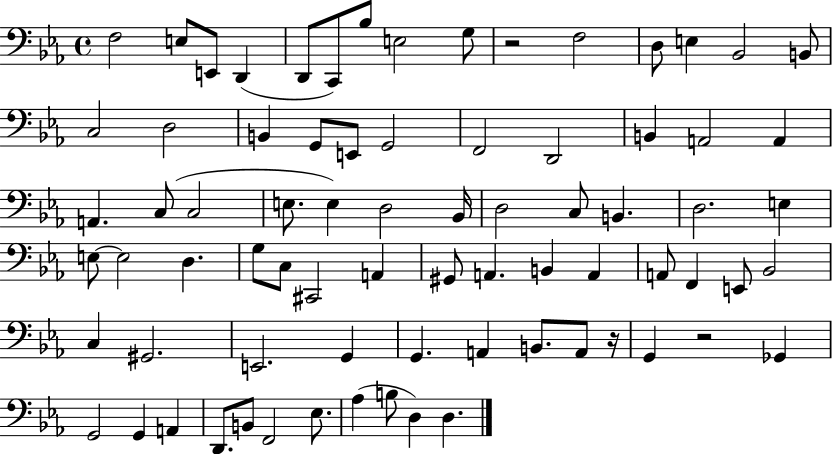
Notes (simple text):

F3/h E3/e E2/e D2/q D2/e C2/e Bb3/e E3/h G3/e R/h F3/h D3/e E3/q Bb2/h B2/e C3/h D3/h B2/q G2/e E2/e G2/h F2/h D2/h B2/q A2/h A2/q A2/q. C3/e C3/h E3/e. E3/q D3/h Bb2/s D3/h C3/e B2/q. D3/h. E3/q E3/e E3/h D3/q. G3/e C3/e C#2/h A2/q G#2/e A2/q. B2/q A2/q A2/e F2/q E2/e Bb2/h C3/q G#2/h. E2/h. G2/q G2/q. A2/q B2/e. A2/e R/s G2/q R/h Gb2/q G2/h G2/q A2/q D2/e. B2/e F2/h Eb3/e. Ab3/q B3/e D3/q D3/q.